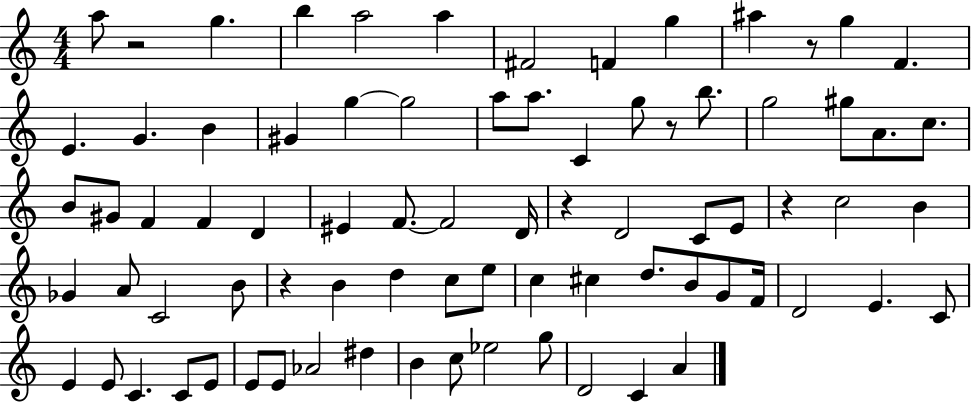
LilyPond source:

{
  \clef treble
  \numericTimeSignature
  \time 4/4
  \key c \major
  a''8 r2 g''4. | b''4 a''2 a''4 | fis'2 f'4 g''4 | ais''4 r8 g''4 f'4. | \break e'4. g'4. b'4 | gis'4 g''4~ g''2 | a''8 a''8. c'4 g''8 r8 b''8. | g''2 gis''8 a'8. c''8. | \break b'8 gis'8 f'4 f'4 d'4 | eis'4 f'8.~ f'2 d'16 | r4 d'2 c'8 e'8 | r4 c''2 b'4 | \break ges'4 a'8 c'2 b'8 | r4 b'4 d''4 c''8 e''8 | c''4 cis''4 d''8. b'8 g'8 f'16 | d'2 e'4. c'8 | \break e'4 e'8 c'4. c'8 e'8 | e'8 e'8 aes'2 dis''4 | b'4 c''8 ees''2 g''8 | d'2 c'4 a'4 | \break \bar "|."
}